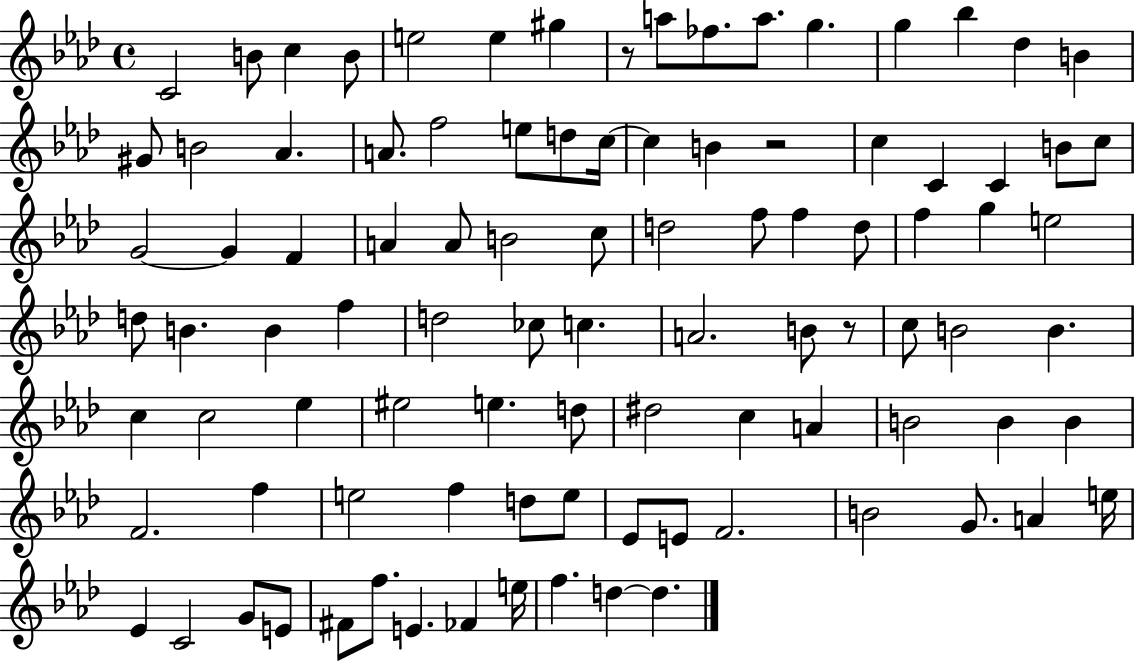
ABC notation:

X:1
T:
M:C
L:1/8
K:Ab
C4 =B c2 =B | =e4 =e2 ^g2 | z =a _f3/2 =a3/2 g3 | g2 b2 d2 =B2 |
^G =B4 A3 | =A3/2 f4 =e =d c/2- | c2 =B2 z4 | c2 C2 C2 =B c |
G4- G2 F2 | =A2 =A =B4 c | =d4 f f2 =d | f2 g2 =e4 |
=d =B3 =B2 f2 | =d4 _c =c3 | =A6 =B z | c =B4 =B3 |
c2 c4 e2 | ^e4 =e3 =d | ^d4 c2 =A2 | =B4 =B2 =B2 |
F6 f2 | =e4 f2 =d =e | E =E F6 | =B4 G3/2 =A2 =e/2 |
E2 C4 G =E | ^F =f3/2 =E3 _F2 =e/2 | f3 =d2- =d3 |]